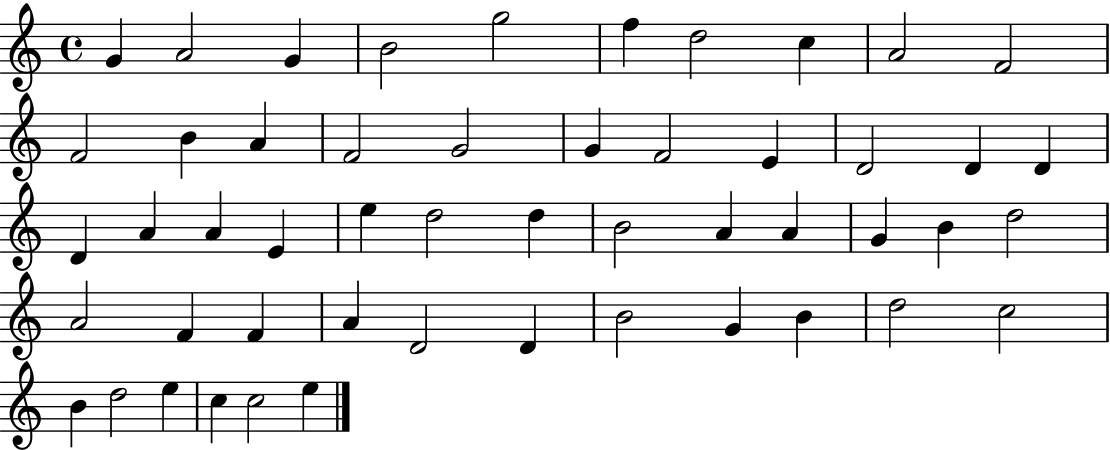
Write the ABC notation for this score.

X:1
T:
M:C
L:1/8
K:C
G2 A4 G2 | B4 g4 | f2 d4 c2 | A4 F4 |
F4 B2 A2 | F4 G4 | G2 F4 E2 | D4 D2 D2 |
D2 A2 A2 E2 | e2 d4 d2 | B4 A2 A2 | G2 B2 d4 |
A4 F2 F2 | A2 D4 D2 | B4 G2 B2 | d4 c4 |
B2 d4 e2 | c2 c4 e2 |]